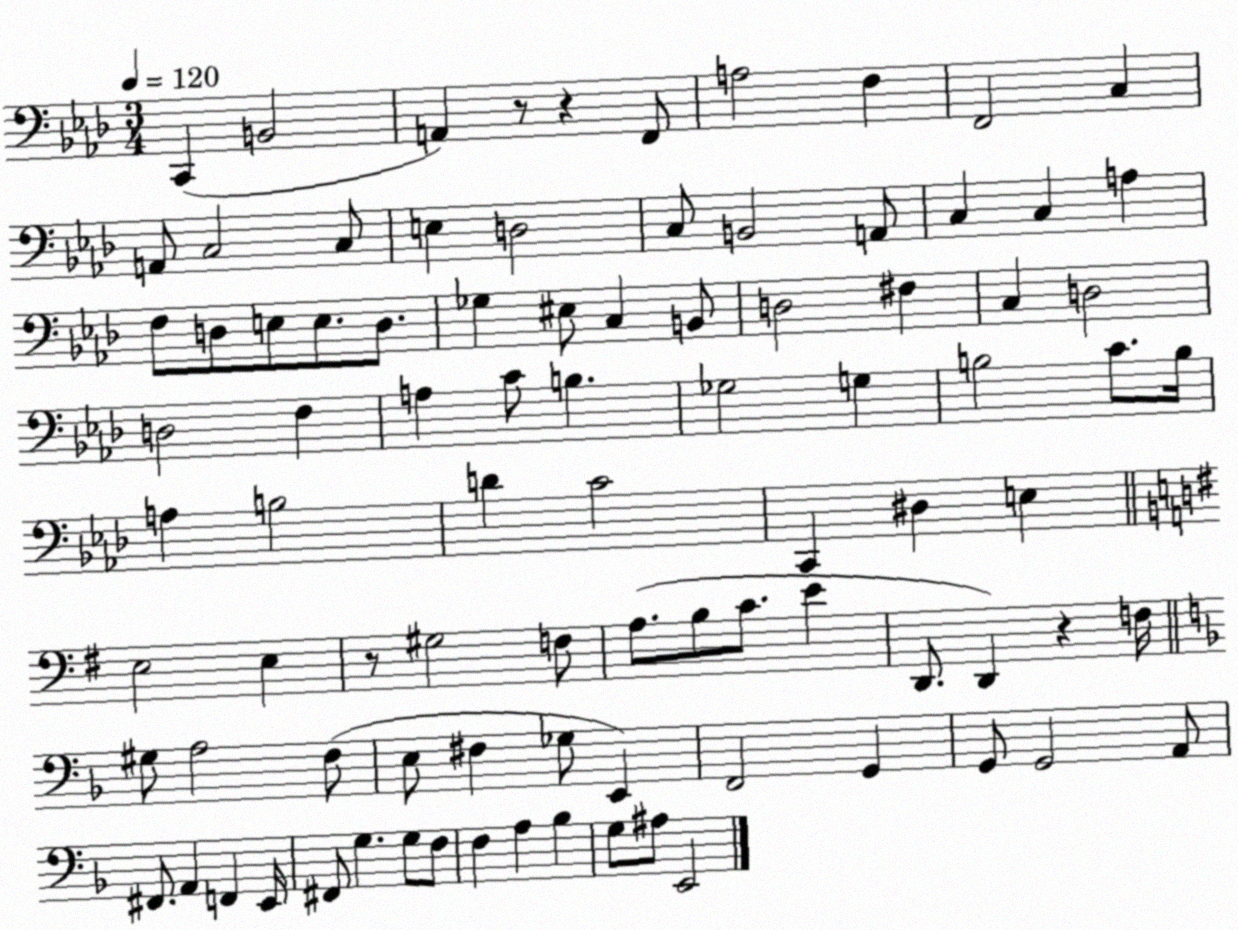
X:1
T:
M:3/4
L:1/8
Q:1/4=120
K:Ab clef=bass
(C,,2 =B,,4 | =A,,2) z z2 F,, | =A,4 F,2 | F,,4 C,2 |
=A,, C,4 C, | =E,2 =D,4 | C, =B,,4 =A,, | C,2 C,2 =A,2 |
F, =D, =E, =E,3/2 =D,3/2 | _G,2 ^E, C,2 =B,, | =D,4 ^F,2 | C,2 =D,4 |
=D,4 F,2 | =A,2 C =B,3 | _G,4 =G,2 | =B,4 C3/2 =B,/2 |
=A,2 =B,4 | =D2 C4 | C,,2 ^D,2 =E,2 ||
K:G clef=bass
E,4 E,2 | z ^G,4 =F, | (A,3/2 B, C3/2 E2 | D,,3/2 D,,2) z2 =F,/2 ||
K:F clef=bass
^G, A,4 (F, | E, ^F,2 _G, E,,2) | F,,4 G,,2 | G,, G,,4 A,, |
^F,,3/2 A,,2 =F,,2 E,,/2 | ^F,, G,3 G, =F, | F,2 A,2 B,2 | G, ^A, E,,4 |]